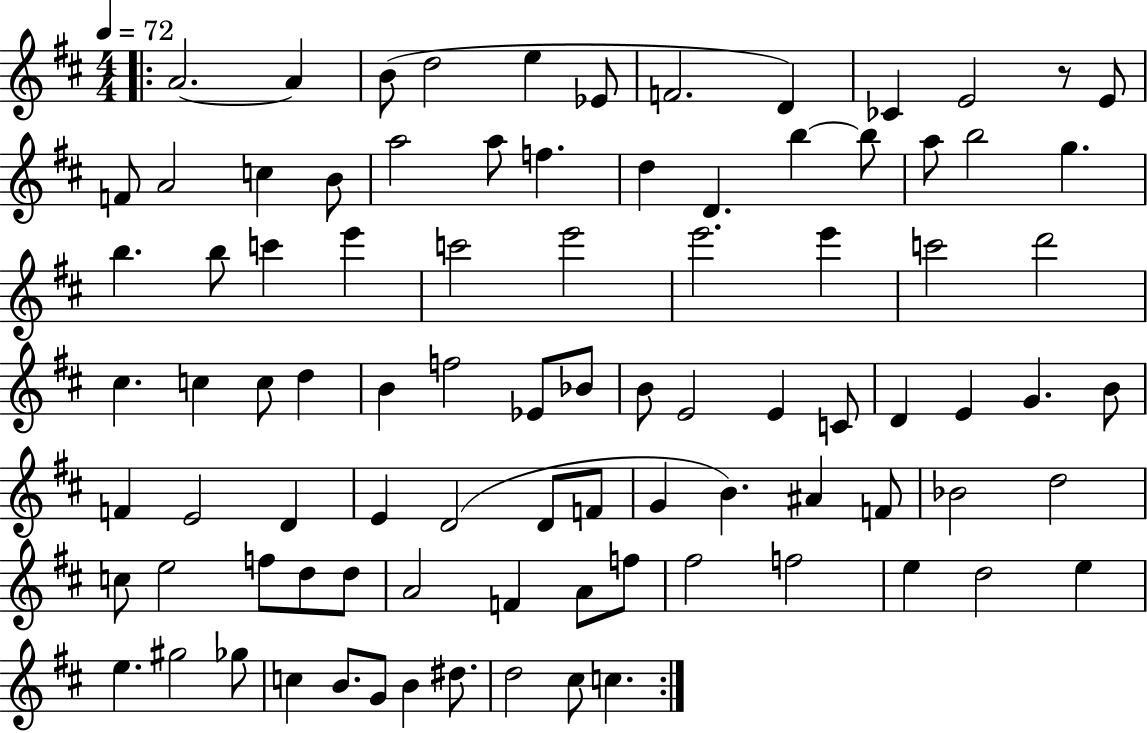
X:1
T:
M:4/4
L:1/8
Q:1/4=72
K:D
|: A6- A2 | (B d4 e2 _E | =F6 D2) | _C2 E4 z E |
=F A4 =c2 B | a4 a =f3 | d2 D3 b2- b | a b4 g3 |
b3 b =c'2 e'2 | =c'4 e'4 | e'6 e'2 | =c'4 d'4 |
c3 =c2 =c d2 | B2 =f4 _E _B | B E4 E2 =C | D2 E2 G3 B |
=F2 E4 D2 | E2 (D4 D =F | G2 B3) ^A2 =F | _B4 d4 |
=c e4 =f d d | A4 =F2 A =f | f4 =f4 | e2 d4 e2 |
e3 ^g4 _g | =c2 B3/2 G B2 ^d3/2 | d4 c =c3 :|